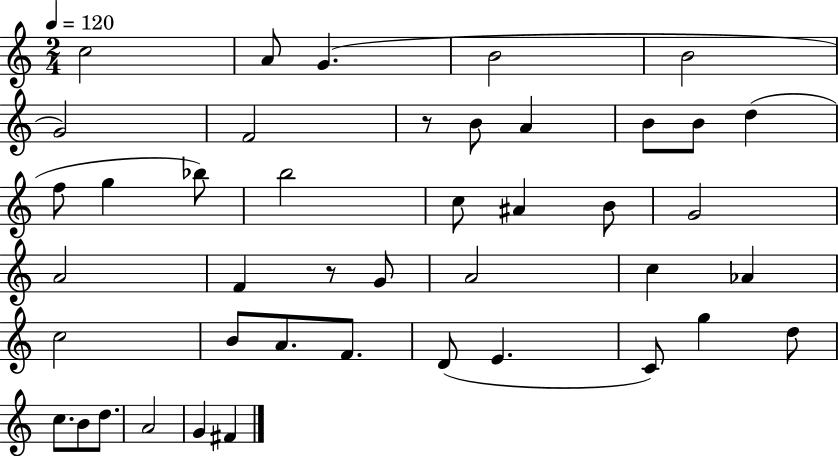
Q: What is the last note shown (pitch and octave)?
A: F#4